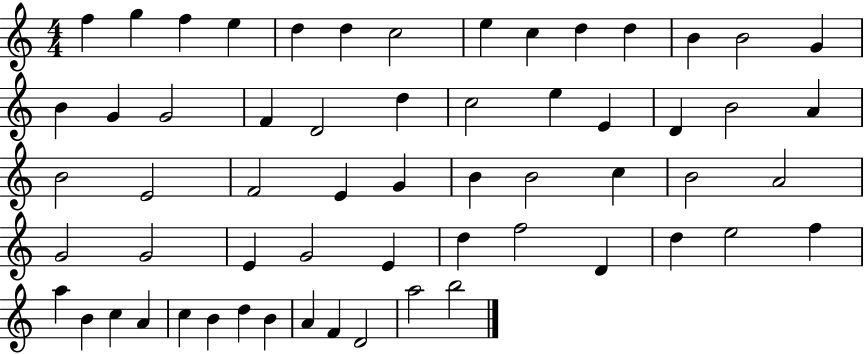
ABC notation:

X:1
T:
M:4/4
L:1/8
K:C
f2 g2 f2 e2 | d2 d2 c4 | e2 c2 d2 d2 | B2 B4 G2 |
B2 G2 G4 | F2 D4 d2 | c4 e2 E2 | D2 B4 A2 |
B4 E4 | F4 E2 G2 | B2 B4 c2 | B4 A4 |
G4 G4 | E2 G4 E2 | d2 f4 D2 | d2 e4 f2 |
a2 B2 c2 A2 | c2 B2 d2 B2 | A2 F2 D4 | a4 b4 |]